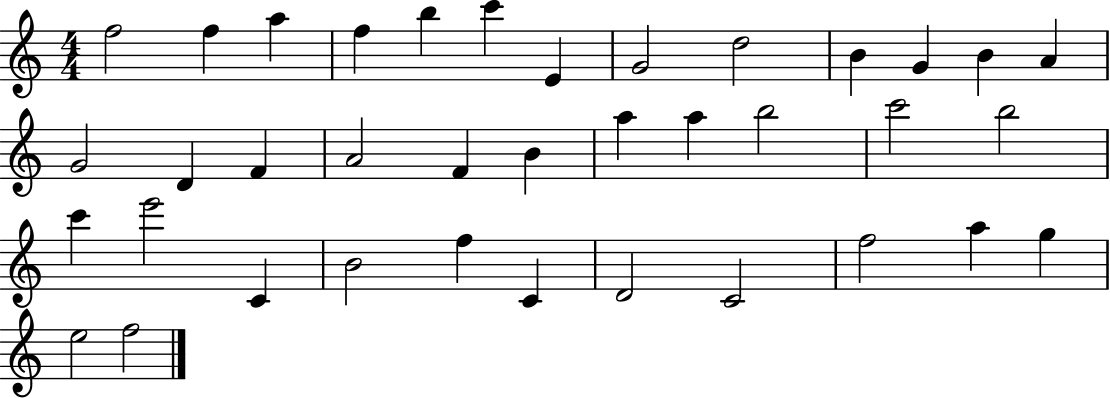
X:1
T:
M:4/4
L:1/8
K:C
f4 f2 a2 | f2 b2 c'2 E2 | G4 d4 | B2 G2 B2 A2 |
G4 D2 F2 | A4 F2 B2 | a2 a2 b4 | c'4 b4 |
c'2 e'4 C2 | B4 f2 C2 | D4 C4 | f4 a2 g2 |
e4 f4 |]